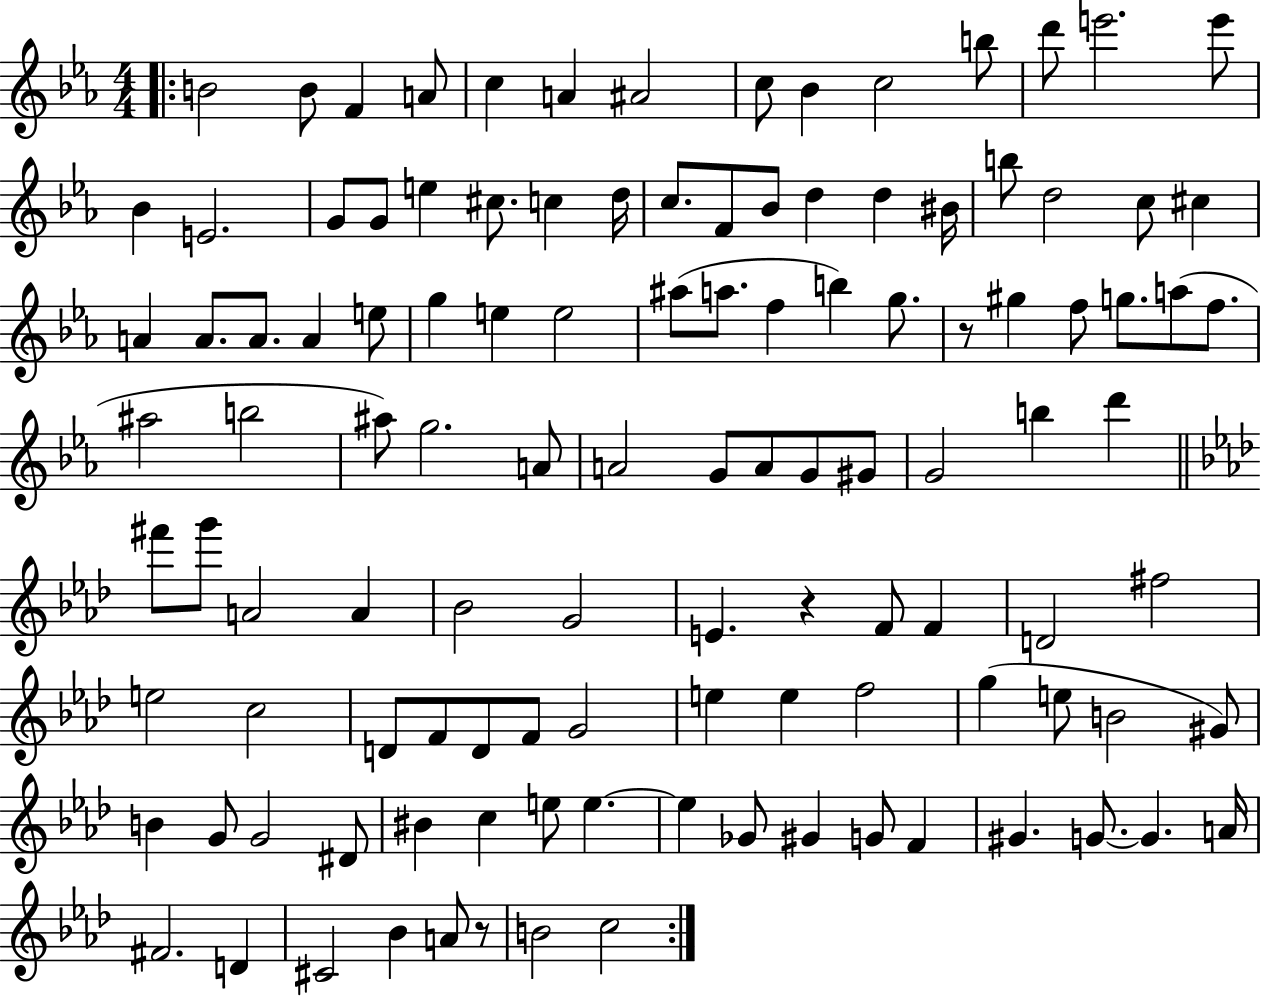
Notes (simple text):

B4/h B4/e F4/q A4/e C5/q A4/q A#4/h C5/e Bb4/q C5/h B5/e D6/e E6/h. E6/e Bb4/q E4/h. G4/e G4/e E5/q C#5/e. C5/q D5/s C5/e. F4/e Bb4/e D5/q D5/q B#4/s B5/e D5/h C5/e C#5/q A4/q A4/e. A4/e. A4/q E5/e G5/q E5/q E5/h A#5/e A5/e. F5/q B5/q G5/e. R/e G#5/q F5/e G5/e. A5/e F5/e. A#5/h B5/h A#5/e G5/h. A4/e A4/h G4/e A4/e G4/e G#4/e G4/h B5/q D6/q F#6/e G6/e A4/h A4/q Bb4/h G4/h E4/q. R/q F4/e F4/q D4/h F#5/h E5/h C5/h D4/e F4/e D4/e F4/e G4/h E5/q E5/q F5/h G5/q E5/e B4/h G#4/e B4/q G4/e G4/h D#4/e B#4/q C5/q E5/e E5/q. E5/q Gb4/e G#4/q G4/e F4/q G#4/q. G4/e. G4/q. A4/s F#4/h. D4/q C#4/h Bb4/q A4/e R/e B4/h C5/h